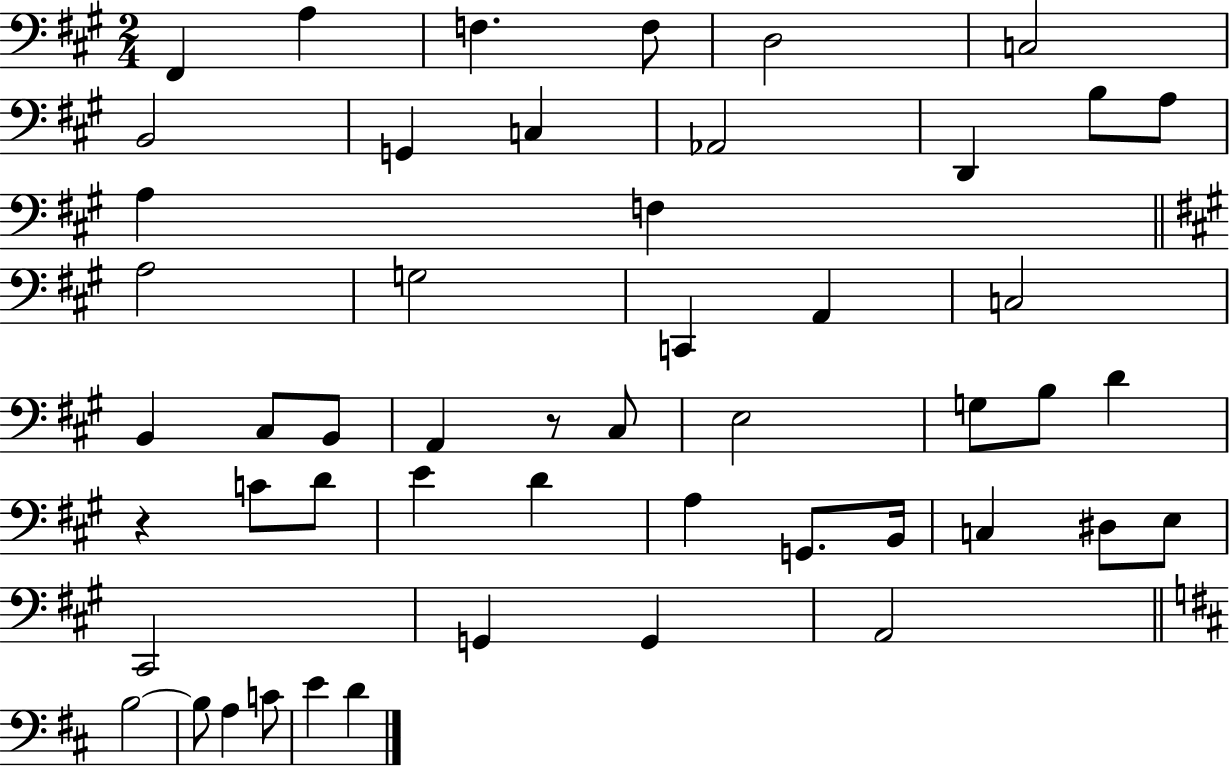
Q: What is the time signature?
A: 2/4